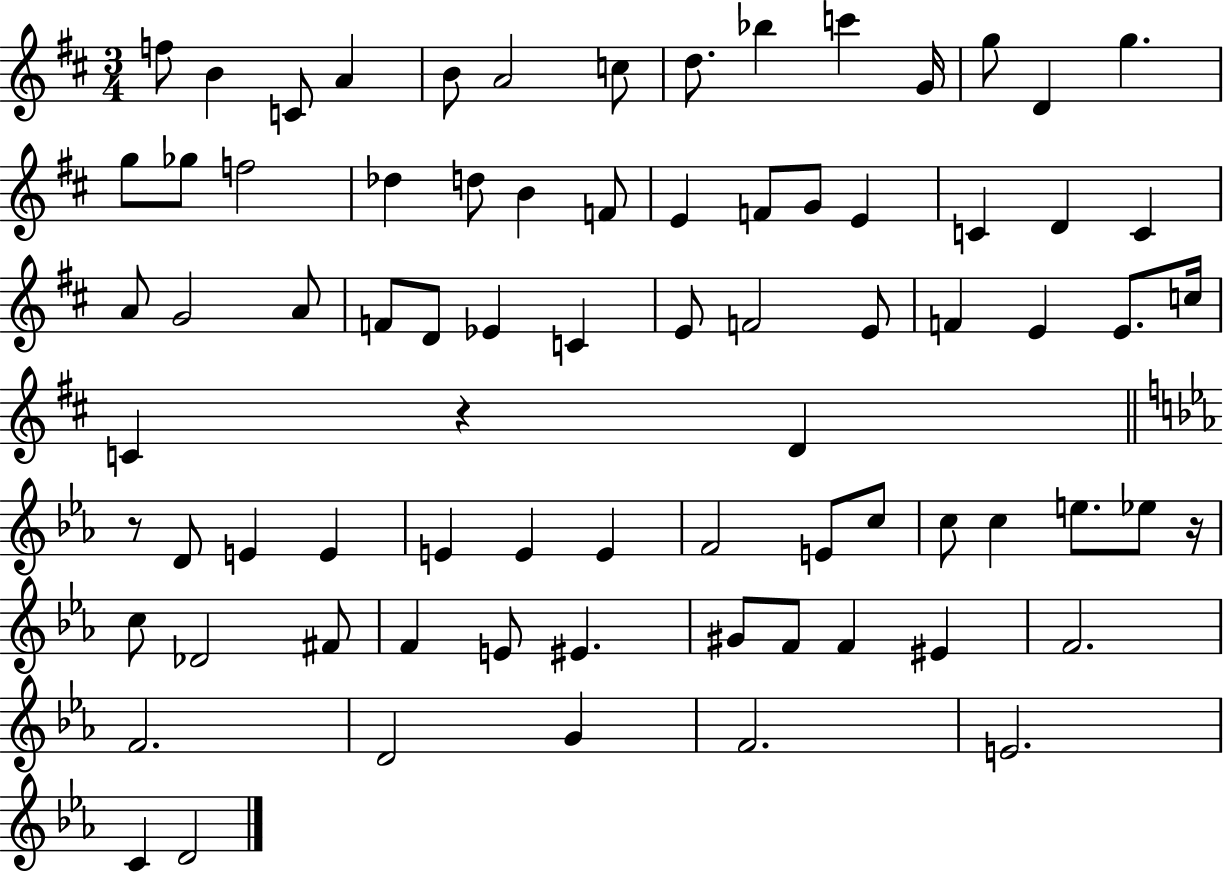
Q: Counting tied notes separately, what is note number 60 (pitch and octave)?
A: F#4